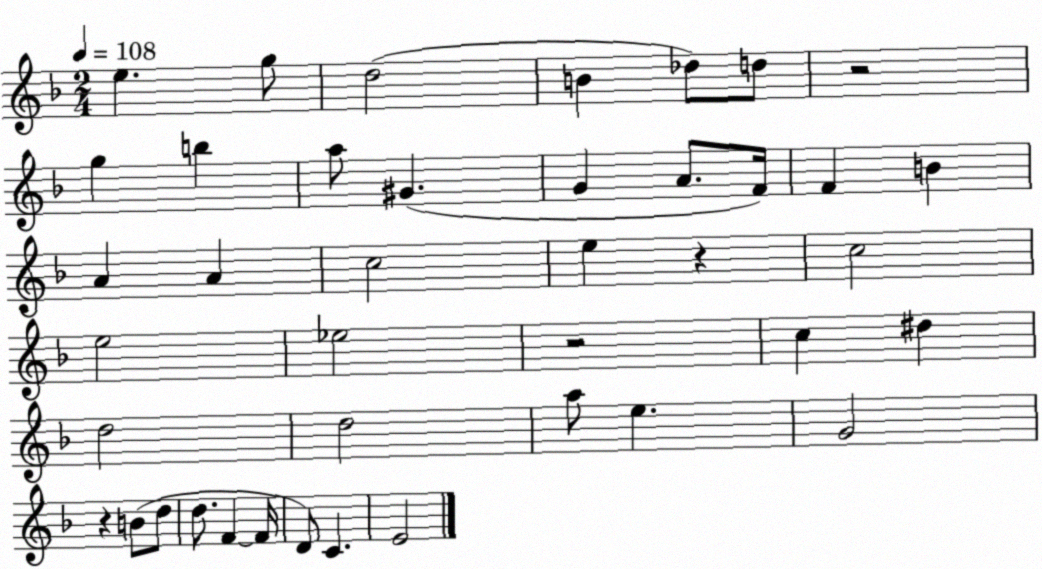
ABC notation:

X:1
T:
M:2/4
L:1/8
Q:1/4=108
K:F
e3 g | (d4 | =B2 _d) =d | z4 |
g2 =b2 | a (^G3 | G2 A3/2 F/2) | F2 =B2 |
A2 A2 | c4 | e2 z2 | c4 |
e4 | _e4 | z4 | c2 ^d2 |
d4 | d4 | a e3 | G4 |
z2 (=B d | d3/2 F2- F/2 | D) C3 | E4 |]